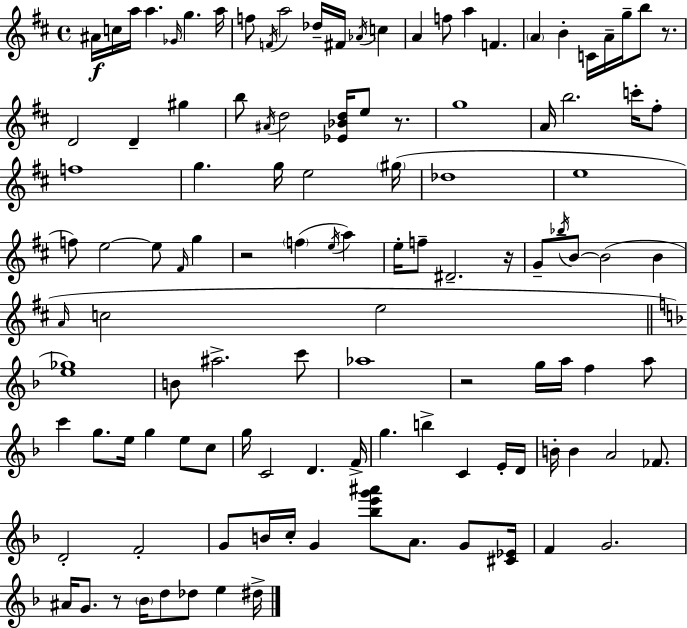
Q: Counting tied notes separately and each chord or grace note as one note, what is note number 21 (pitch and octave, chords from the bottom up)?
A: C4